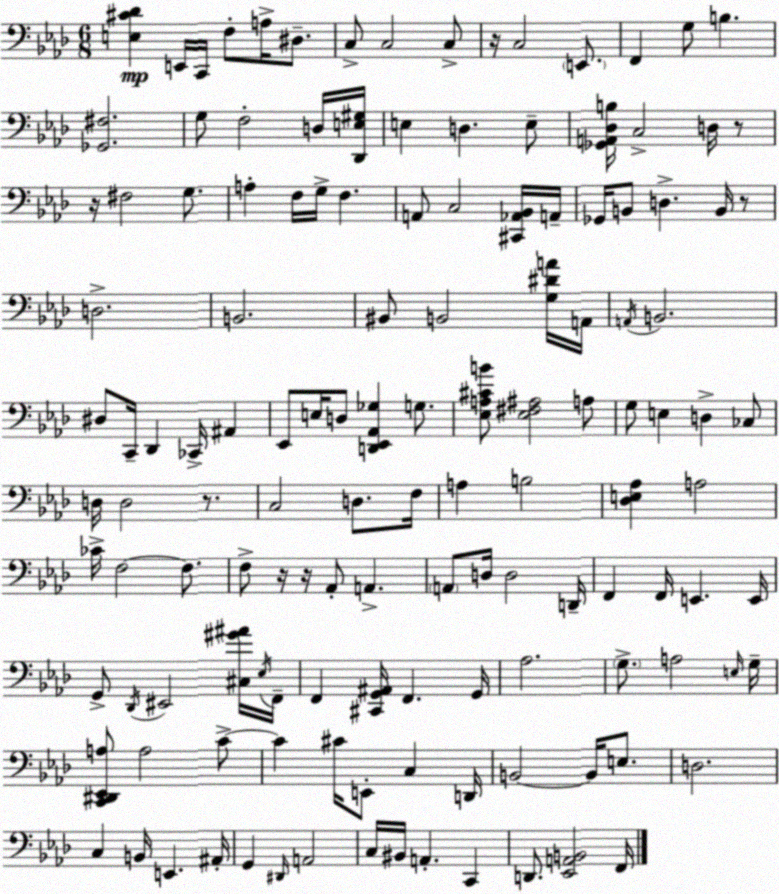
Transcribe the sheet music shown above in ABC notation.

X:1
T:
M:6/8
L:1/8
K:Ab clef=bass
!mp![=E,^CD]2 =E,,/2 =C,,/2 .F, !accent!=A,/2 !tenuto!^D,3/2 | !accent!C, C,4 !accent!C, | z/2 C,4 =E,,3/2 | F,,2 G, =B,3 |
[_G,,^F,]6 | G, .F,4 =D,/2 [_D,,=E,^G,]/2 | =E,2 =D,3 !tenuto!=E, | [_G,,=A,,D,=B,]/2 !accent!C,4 =D,/2 z |
z/2 ^F,4 G,3/2 | .=A,2 F,/2 !accent!G,/2 F,3 | =A,, C,4 [^C,,_A,,B,,]/2 !tenuto!=A,,/2 | _G,,/2 =B,, !accent!=D,3 =B,,/2 z |
!accent!=D,6 | =B,,6 | ^B,, =B,,4 [G,^D=A]/2 =A,,/2 | {/=A,,/2} =B,,6 |
^D, !tenuto!C,,/2 _D,,2 !accent!_C,,/2 ^A,,2 | E,, =E,/2 =D, [=D,,_E,,A,,_G,]2 =G,3/2 | [E,=A,^C=B] [E,^F,^A,]4 =A, | G, =E,2 !accent!=D,2 _C, |
=D,/2 =D,4 z3/2 | C,4 =D,3/2 F,/2 | =A,2 =B,4 | [D,=E,A,]2 =A,4 |
!accent!_C/2 F,4- F,3/2 | !accent!F, z/2 z/2 .A,, !accent!=A,,3 | =A,, =D,/2 =D,4 !tenuto!=D,,/2 | F,,2 F,,/2 =E,,3 =E,,/2 |
!accent!G,, {/D,,/2} ^E,,4 [^C,^G^A]/2 {/_E,/2} !tenuto!F,,/2 | F,,2 [^C,,G,,^A,,]/2 F,,3 G,,/2 | A,6 | !accent!G,3/2 =A,4 {=E,/2} !tenuto!G,/2 |
[C,,^D,,E,,=A,] =A,4 !accent!C- | C2 ^C/2 .=E,, =C,2 =D,,/2 | =B,,4- =B,,/2 =E,3/2 | =D,6 |
C,2 =B,,/2 =E,,3 .^A,,/2 | G,,2 {^D,,/2} =A,,4 | C,/2 ^B,,/2 .=A,,3 C,,2 | =D,,3/2 [E,,=A,,=B,,]4 F,,/2 |]